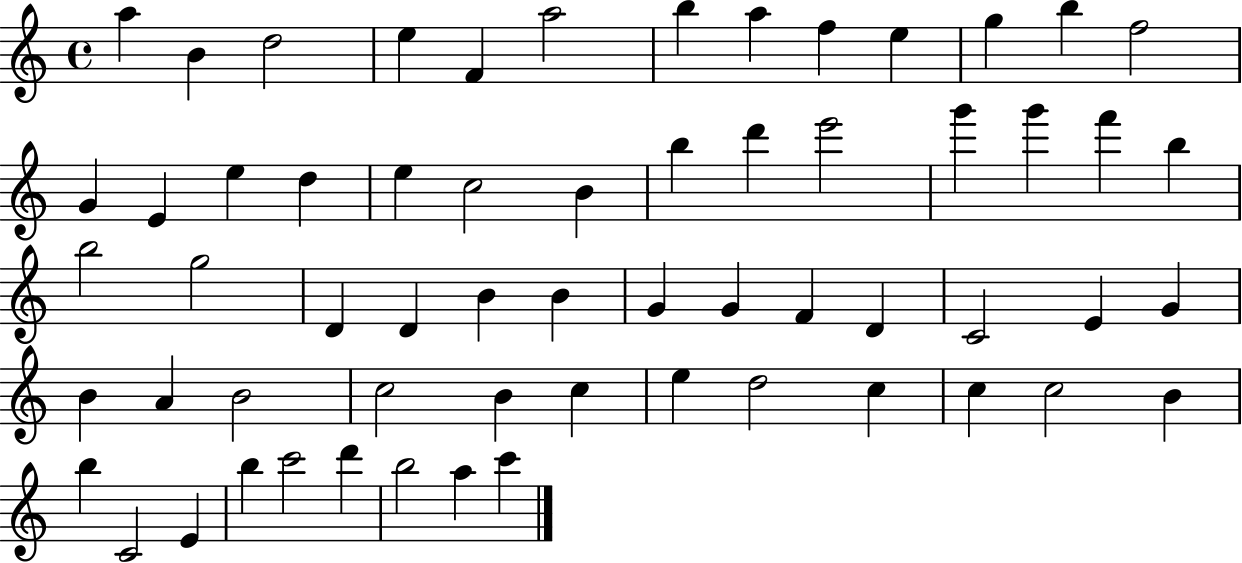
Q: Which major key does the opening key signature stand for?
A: C major